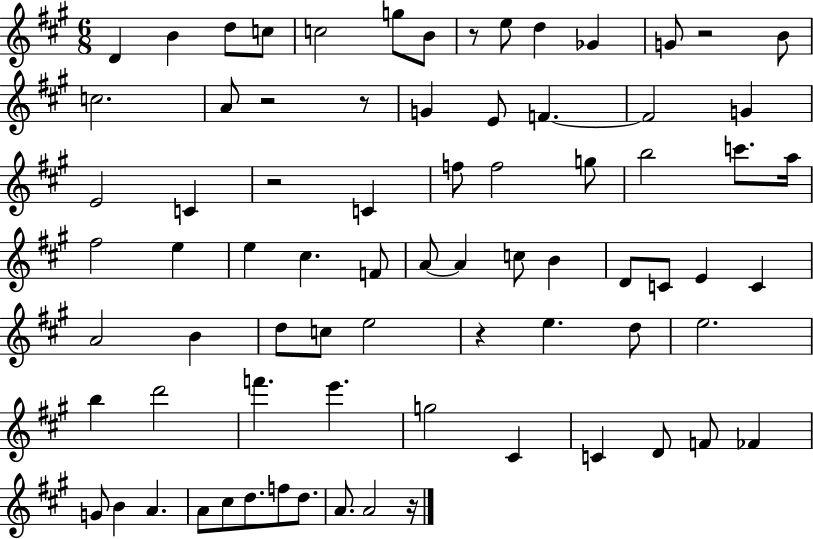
D4/q B4/q D5/e C5/e C5/h G5/e B4/e R/e E5/e D5/q Gb4/q G4/e R/h B4/e C5/h. A4/e R/h R/e G4/q E4/e F4/q. F4/h G4/q E4/h C4/q R/h C4/q F5/e F5/h G5/e B5/h C6/e. A5/s F#5/h E5/q E5/q C#5/q. F4/e A4/e A4/q C5/e B4/q D4/e C4/e E4/q C4/q A4/h B4/q D5/e C5/e E5/h R/q E5/q. D5/e E5/h. B5/q D6/h F6/q. E6/q. G5/h C#4/q C4/q D4/e F4/e Fb4/q G4/e B4/q A4/q. A4/e C#5/e D5/e. F5/e D5/e. A4/e. A4/h R/s